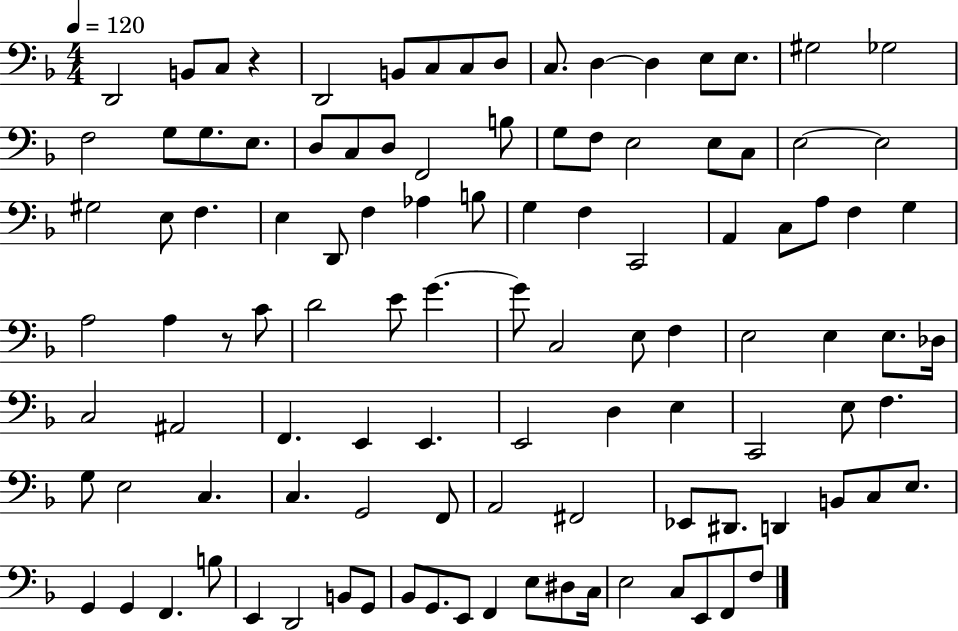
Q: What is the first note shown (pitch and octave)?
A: D2